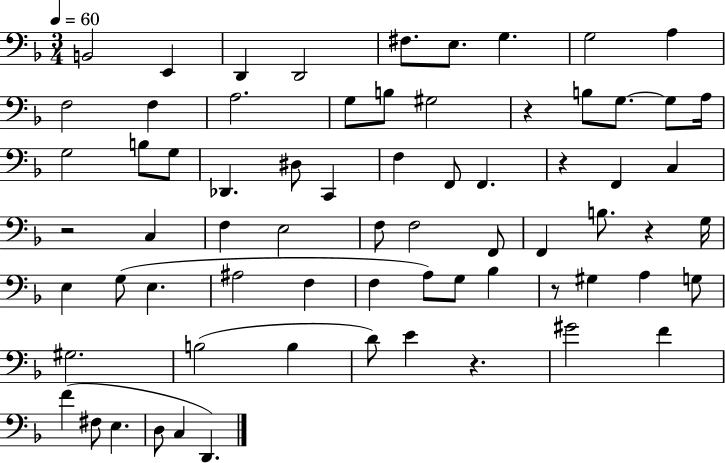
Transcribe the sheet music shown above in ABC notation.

X:1
T:
M:3/4
L:1/8
Q:1/4=60
K:F clef=bass
=B,,4 E,,2 | D,,2 D,,4 | ^F,3/2 E,3/2 G,3 | G,4 A,2 |
F,4 F,2 | A,6 | G, =B, ^G,4 | z2 =B, G,3/2- G, A,/2 |
G,4 =B, G, | _D,,3 ^D, C,,2 | F,2 F,, F,,3 | z2 F,,2 C,2 |
z4 C,2 | F,2 E,4 | F, F,4 F,, | F,,2 =B,3/2 z2 G,/2 |
E,2 (G, E,3 | ^A,4 F,2 | F,2 A,) G, B,2 | z ^G,2 A,2 =G, |
^G,6 | (=B,4 =B,2 | D) E2 z3 | ^G4 F2 |
(F2 ^F, E,3 | D, C,2 D,,3) |]